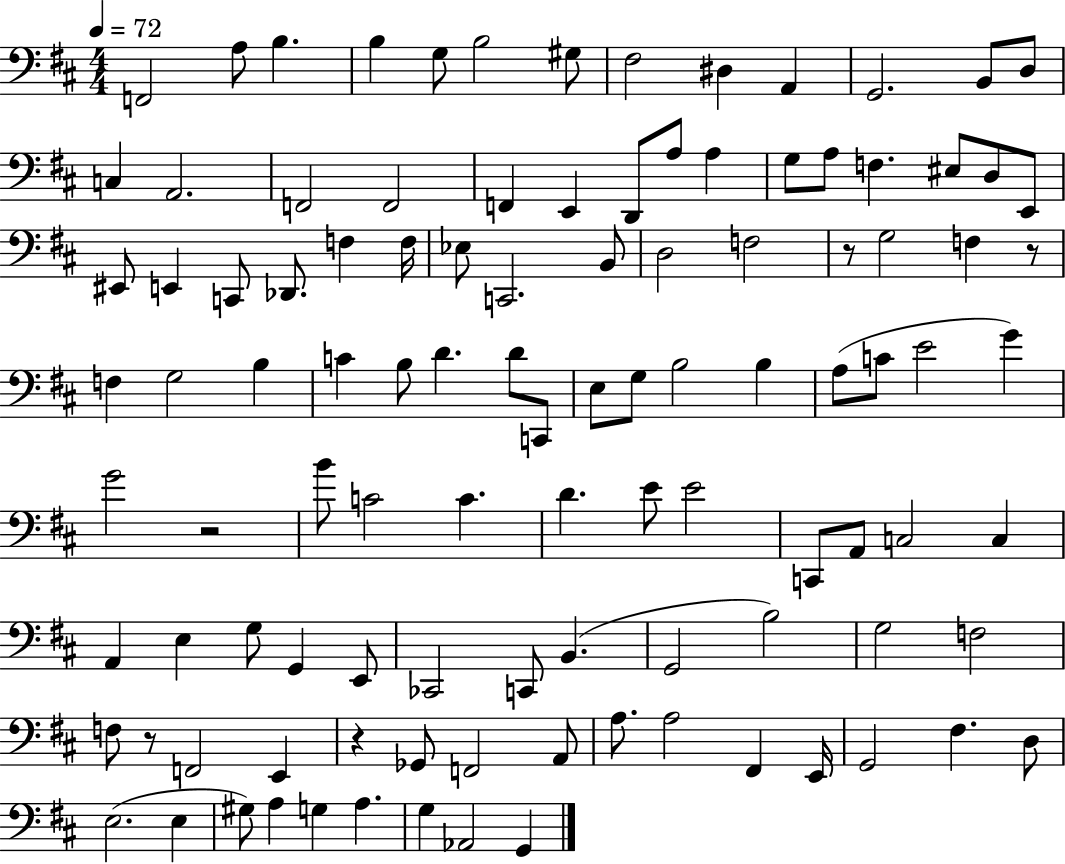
{
  \clef bass
  \numericTimeSignature
  \time 4/4
  \key d \major
  \tempo 4 = 72
  f,2 a8 b4. | b4 g8 b2 gis8 | fis2 dis4 a,4 | g,2. b,8 d8 | \break c4 a,2. | f,2 f,2 | f,4 e,4 d,8 a8 a4 | g8 a8 f4. eis8 d8 e,8 | \break eis,8 e,4 c,8 des,8. f4 f16 | ees8 c,2. b,8 | d2 f2 | r8 g2 f4 r8 | \break f4 g2 b4 | c'4 b8 d'4. d'8 c,8 | e8 g8 b2 b4 | a8( c'8 e'2 g'4) | \break g'2 r2 | b'8 c'2 c'4. | d'4. e'8 e'2 | c,8 a,8 c2 c4 | \break a,4 e4 g8 g,4 e,8 | ces,2 c,8 b,4.( | g,2 b2) | g2 f2 | \break f8 r8 f,2 e,4 | r4 ges,8 f,2 a,8 | a8. a2 fis,4 e,16 | g,2 fis4. d8 | \break e2.( e4 | gis8) a4 g4 a4. | g4 aes,2 g,4 | \bar "|."
}